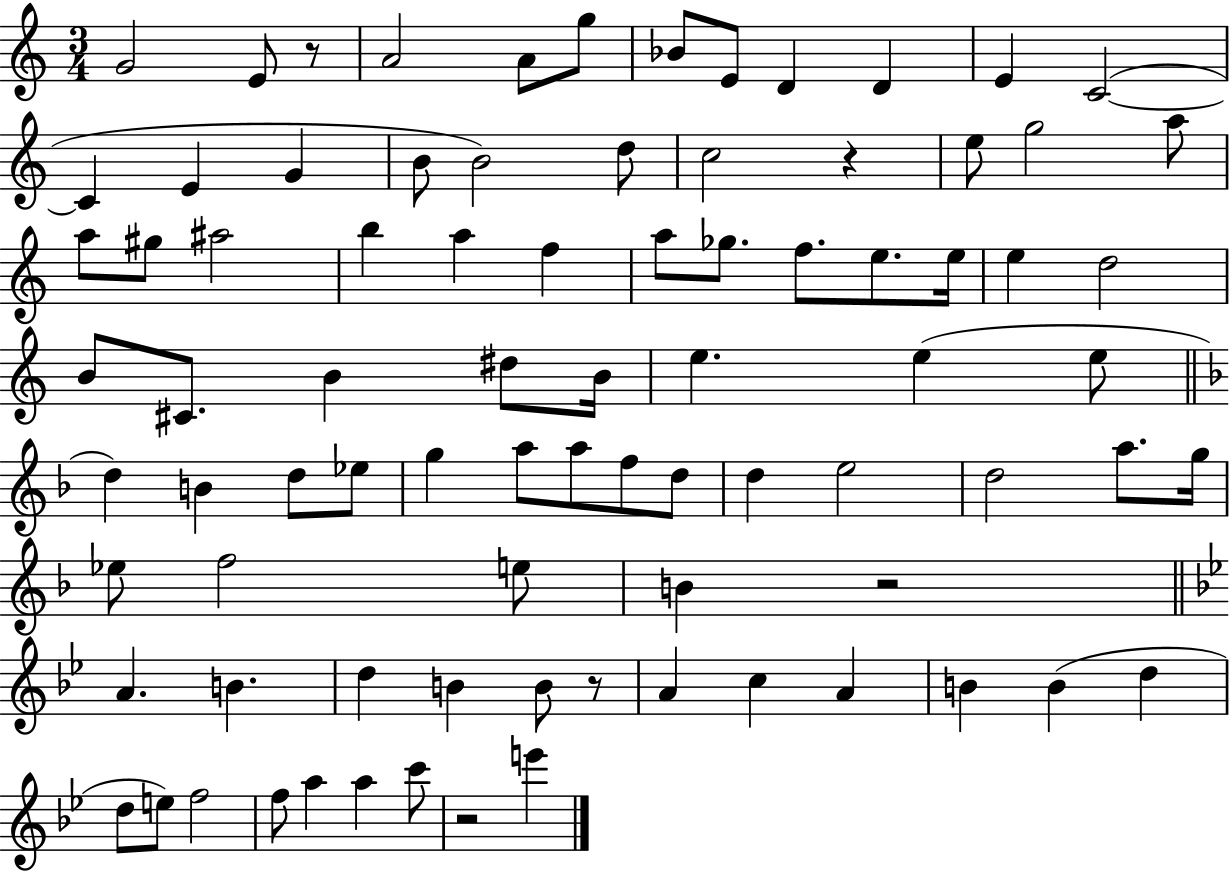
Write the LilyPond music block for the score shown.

{
  \clef treble
  \numericTimeSignature
  \time 3/4
  \key c \major
  g'2 e'8 r8 | a'2 a'8 g''8 | bes'8 e'8 d'4 d'4 | e'4 c'2~( | \break c'4 e'4 g'4 | b'8 b'2) d''8 | c''2 r4 | e''8 g''2 a''8 | \break a''8 gis''8 ais''2 | b''4 a''4 f''4 | a''8 ges''8. f''8. e''8. e''16 | e''4 d''2 | \break b'8 cis'8. b'4 dis''8 b'16 | e''4. e''4( e''8 | \bar "||" \break \key f \major d''4) b'4 d''8 ees''8 | g''4 a''8 a''8 f''8 d''8 | d''4 e''2 | d''2 a''8. g''16 | \break ees''8 f''2 e''8 | b'4 r2 | \bar "||" \break \key bes \major a'4. b'4. | d''4 b'4 b'8 r8 | a'4 c''4 a'4 | b'4 b'4( d''4 | \break d''8 e''8) f''2 | f''8 a''4 a''4 c'''8 | r2 e'''4 | \bar "|."
}